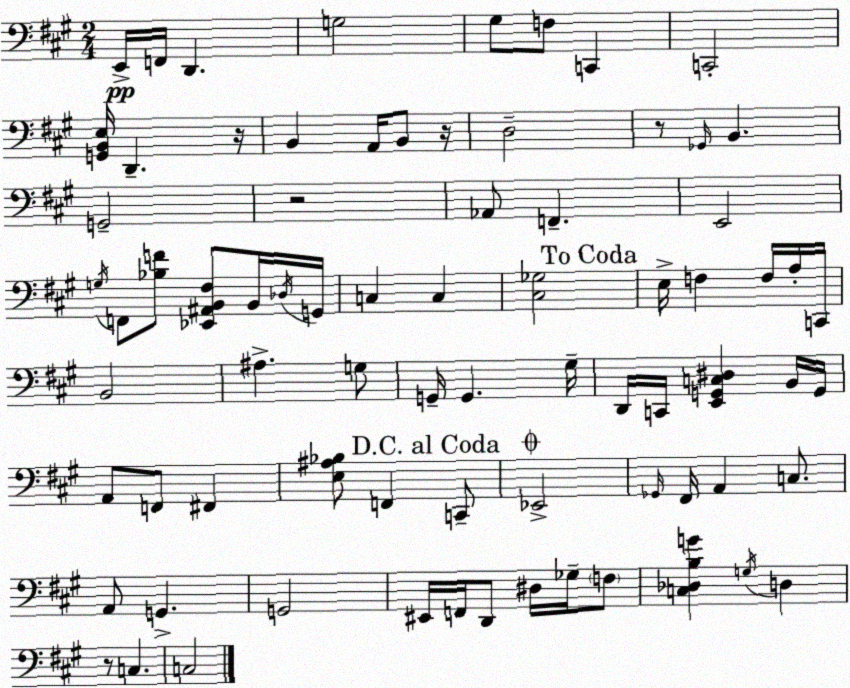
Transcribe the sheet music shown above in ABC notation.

X:1
T:
M:2/4
L:1/8
K:A clef=bass
!pp!!accent!E,,/2 =F,,/2 D,,3 | =G,4 | G, =F, =C,,2 | .=C,,4 |
[=G,,B,,E,]/2 !tenuto!D,,3 z/2 | B,,2 A,,/2 B,, z/2 | !tenuto!D,4 | z {_G,,/2} B,,3 |
!tenuto!=G,,4 | z4 | _A,, !tenuto!=F,,3 | E,,4 |
{/=G,/2} =F,, [_B,=F] [_E,,^A,,=B,,^F,] =B,,/2 {/_D,/2} =G,,/2 | =C,2 =C,2 | [C,_G,]4 "^To Coda"| !accent!E,/2 =F,2 =F,/2 .A,/2 =C,,/2 |
B,,4 | !accent!^A,3 =G, | !tenuto!=G,,/2 =G,,3 !tenuto!^G,/2 | D,,/2 =C,,/2 [E,,=G,,=C,^D,]2 B,,/2 =G,,/2 |
A,, =F,, ^F,,2 | [E,^A,_B,] =F,,2 !tenuto!=C,, "^D.C. al Coda"| !coda!!accent!_E,,4 | {_G,,/2} F,,/2 A,,2 =C,3/2 |
A,, !accent!=G,,3 | =G,,4 | ^E,,/2 =F,,/2 D,, ^D,/2 !tenuto!_G,/2 =F, | [=C,_D,B,=G]2 {/=G,/2} =D,2 |
z =C,3 | =C,4 |]